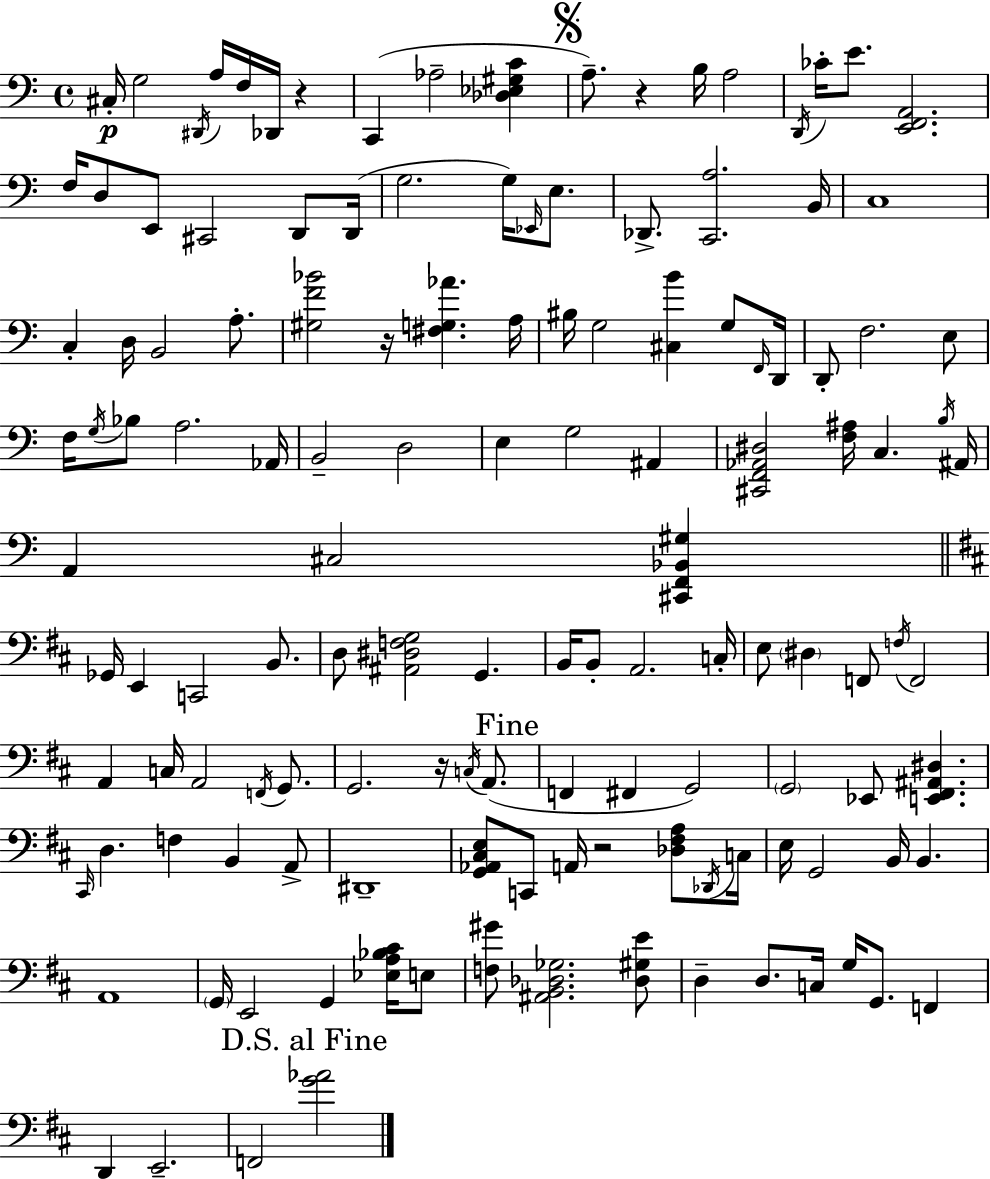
C#3/s G3/h {D#2/s} A3/s F3/s Db2/s R/q C2/q Ab3/h [Db3,Eb3,G#3,C4]/q A3/e. R/q B3/s A3/h {D2/s} Cb4/s E4/e. [E2,F2,A2]/h. F3/s D3/e E2/e C#2/h D2/e D2/s G3/h. G3/s {Eb2/s} E3/e. Db2/e. [C2,A3]/h. B2/s C3/w C3/q D3/s B2/h A3/e. [G#3,F4,Bb4]/h R/s [F#3,G3,Ab4]/q. A3/s B#3/s G3/h [C#3,B4]/q G3/e {F2/s} D2/s D2/e F3/h. E3/e F3/s {G3/s} Bb3/e A3/h. Ab2/s B2/h D3/h E3/q G3/h A#2/q [C#2,F2,Ab2,D#3]/h [F3,A#3]/s C3/q. {B3/s} A#2/s A2/q C#3/h [C#2,F2,Bb2,G#3]/q Gb2/s E2/q C2/h B2/e. D3/e [A#2,D#3,F3,G3]/h G2/q. B2/s B2/e A2/h. C3/s E3/e D#3/q F2/e {F3/s} F2/h A2/q C3/s A2/h {F2/s} G2/e. G2/h. R/s {C3/s} A2/e. F2/q F#2/q G2/h G2/h Eb2/e [E2,F#2,A#2,D#3]/q. {C#2/s} D3/q. F3/q B2/q A2/e D#2/w [G2,Ab2,C#3,E3]/e C2/e A2/s R/h [Db3,F#3,A3]/e {Db2/s} C3/s E3/s G2/h B2/s B2/q. A2/w G2/s E2/h G2/q [Eb3,A3,Bb3,C#4]/s E3/e [F3,G#4]/e [A#2,B2,Db3,Gb3]/h. [Db3,G#3,E4]/e D3/q D3/e. C3/s G3/s G2/e. F2/q D2/q E2/h. F2/h [G4,Ab4]/h